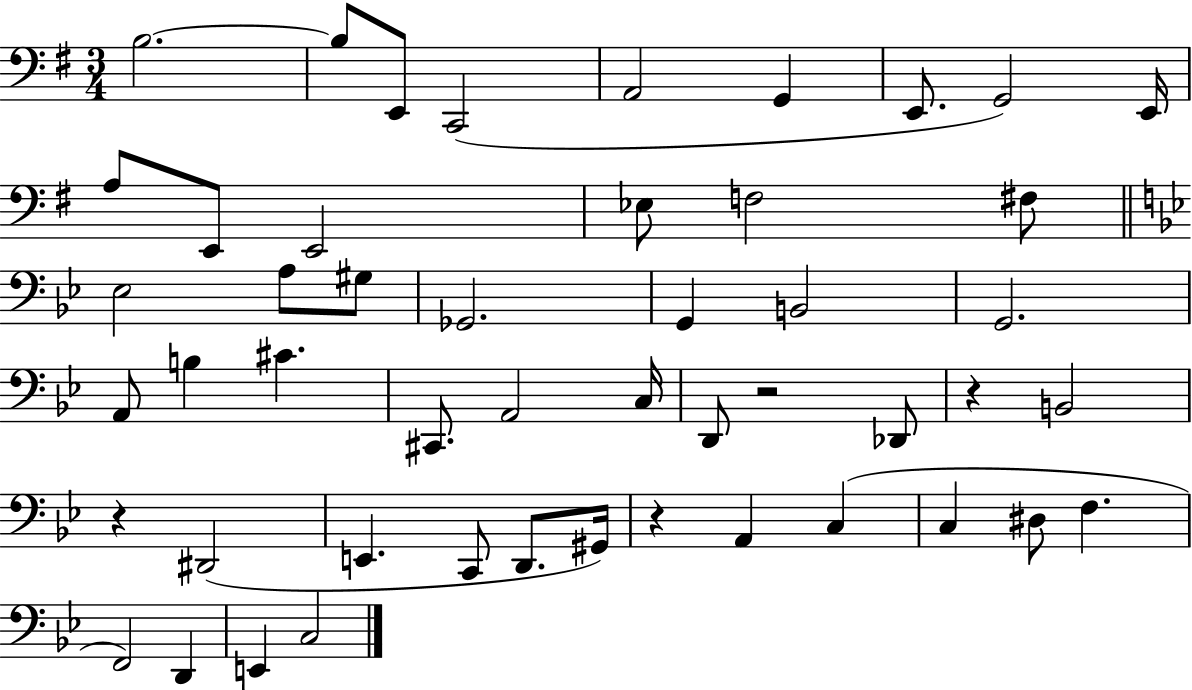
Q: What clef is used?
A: bass